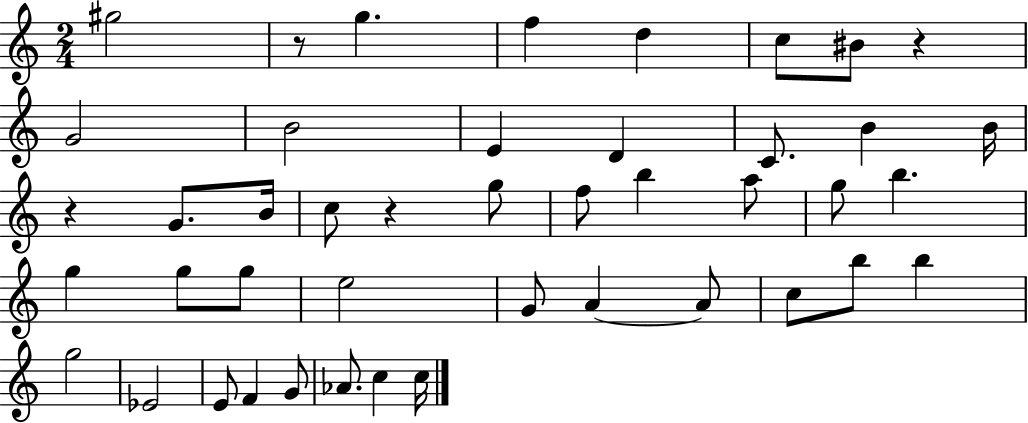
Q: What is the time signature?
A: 2/4